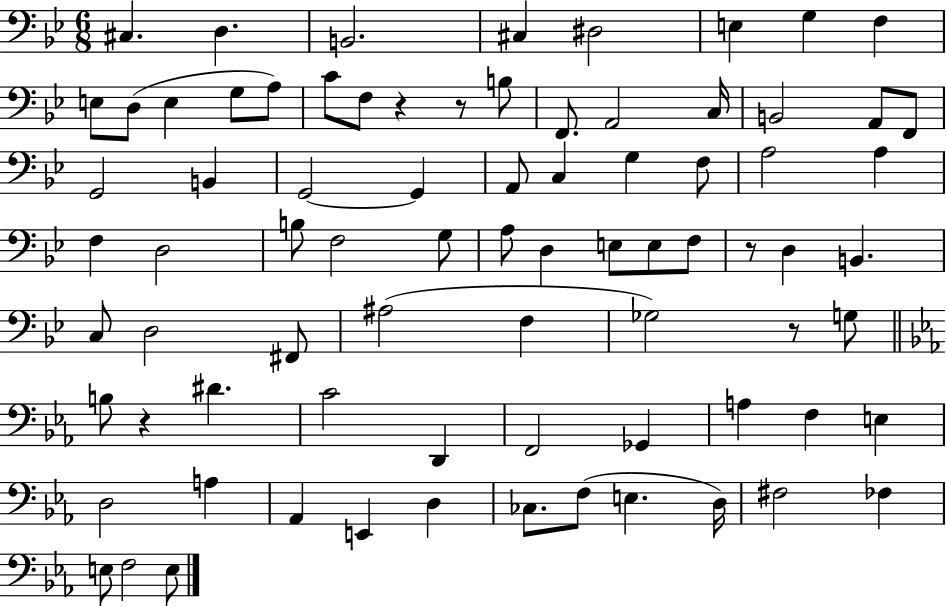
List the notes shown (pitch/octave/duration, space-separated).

C#3/q. D3/q. B2/h. C#3/q D#3/h E3/q G3/q F3/q E3/e D3/e E3/q G3/e A3/e C4/e F3/e R/q R/e B3/e F2/e. A2/h C3/s B2/h A2/e F2/e G2/h B2/q G2/h G2/q A2/e C3/q G3/q F3/e A3/h A3/q F3/q D3/h B3/e F3/h G3/e A3/e D3/q E3/e E3/e F3/e R/e D3/q B2/q. C3/e D3/h F#2/e A#3/h F3/q Gb3/h R/e G3/e B3/e R/q D#4/q. C4/h D2/q F2/h Gb2/q A3/q F3/q E3/q D3/h A3/q Ab2/q E2/q D3/q Cb3/e. F3/e E3/q. D3/s F#3/h Fb3/q E3/e F3/h E3/e